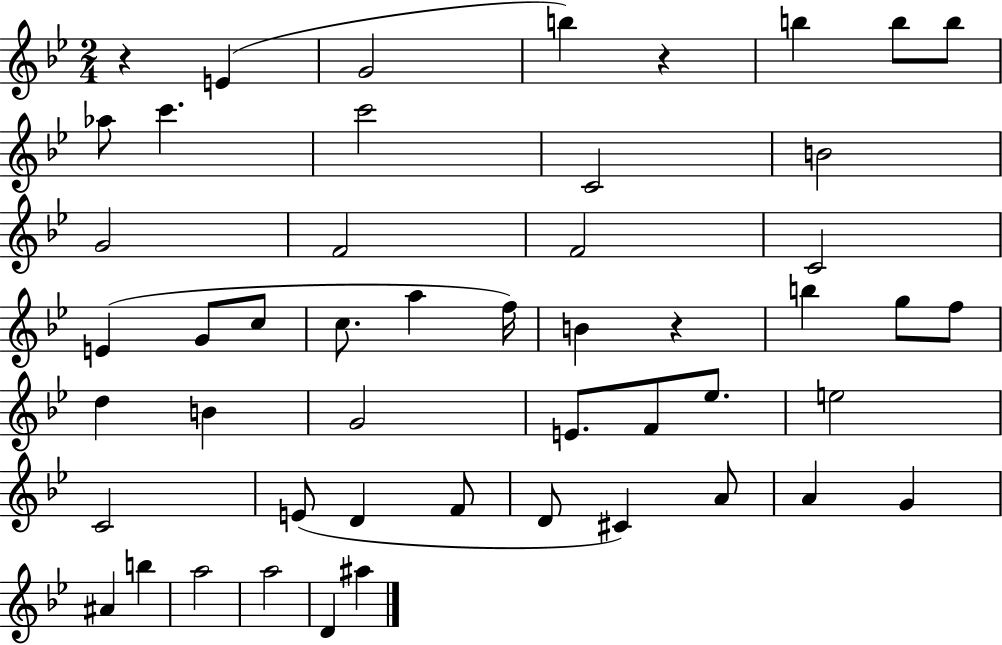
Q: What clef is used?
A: treble